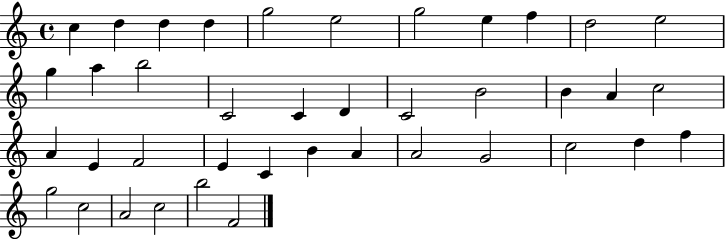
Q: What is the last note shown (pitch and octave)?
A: F4